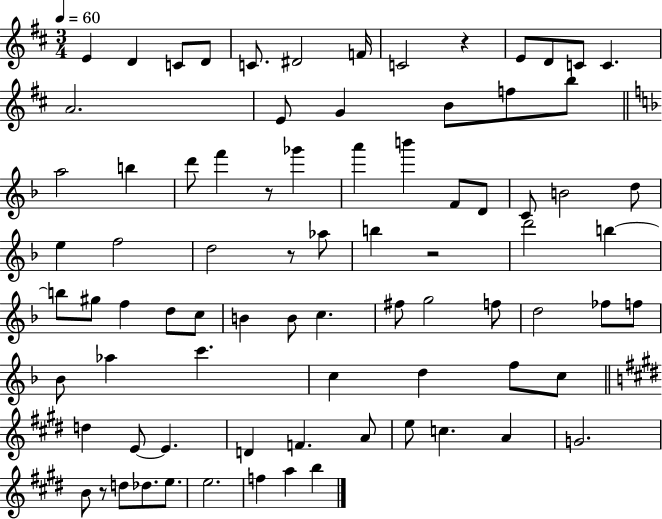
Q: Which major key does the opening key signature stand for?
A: D major